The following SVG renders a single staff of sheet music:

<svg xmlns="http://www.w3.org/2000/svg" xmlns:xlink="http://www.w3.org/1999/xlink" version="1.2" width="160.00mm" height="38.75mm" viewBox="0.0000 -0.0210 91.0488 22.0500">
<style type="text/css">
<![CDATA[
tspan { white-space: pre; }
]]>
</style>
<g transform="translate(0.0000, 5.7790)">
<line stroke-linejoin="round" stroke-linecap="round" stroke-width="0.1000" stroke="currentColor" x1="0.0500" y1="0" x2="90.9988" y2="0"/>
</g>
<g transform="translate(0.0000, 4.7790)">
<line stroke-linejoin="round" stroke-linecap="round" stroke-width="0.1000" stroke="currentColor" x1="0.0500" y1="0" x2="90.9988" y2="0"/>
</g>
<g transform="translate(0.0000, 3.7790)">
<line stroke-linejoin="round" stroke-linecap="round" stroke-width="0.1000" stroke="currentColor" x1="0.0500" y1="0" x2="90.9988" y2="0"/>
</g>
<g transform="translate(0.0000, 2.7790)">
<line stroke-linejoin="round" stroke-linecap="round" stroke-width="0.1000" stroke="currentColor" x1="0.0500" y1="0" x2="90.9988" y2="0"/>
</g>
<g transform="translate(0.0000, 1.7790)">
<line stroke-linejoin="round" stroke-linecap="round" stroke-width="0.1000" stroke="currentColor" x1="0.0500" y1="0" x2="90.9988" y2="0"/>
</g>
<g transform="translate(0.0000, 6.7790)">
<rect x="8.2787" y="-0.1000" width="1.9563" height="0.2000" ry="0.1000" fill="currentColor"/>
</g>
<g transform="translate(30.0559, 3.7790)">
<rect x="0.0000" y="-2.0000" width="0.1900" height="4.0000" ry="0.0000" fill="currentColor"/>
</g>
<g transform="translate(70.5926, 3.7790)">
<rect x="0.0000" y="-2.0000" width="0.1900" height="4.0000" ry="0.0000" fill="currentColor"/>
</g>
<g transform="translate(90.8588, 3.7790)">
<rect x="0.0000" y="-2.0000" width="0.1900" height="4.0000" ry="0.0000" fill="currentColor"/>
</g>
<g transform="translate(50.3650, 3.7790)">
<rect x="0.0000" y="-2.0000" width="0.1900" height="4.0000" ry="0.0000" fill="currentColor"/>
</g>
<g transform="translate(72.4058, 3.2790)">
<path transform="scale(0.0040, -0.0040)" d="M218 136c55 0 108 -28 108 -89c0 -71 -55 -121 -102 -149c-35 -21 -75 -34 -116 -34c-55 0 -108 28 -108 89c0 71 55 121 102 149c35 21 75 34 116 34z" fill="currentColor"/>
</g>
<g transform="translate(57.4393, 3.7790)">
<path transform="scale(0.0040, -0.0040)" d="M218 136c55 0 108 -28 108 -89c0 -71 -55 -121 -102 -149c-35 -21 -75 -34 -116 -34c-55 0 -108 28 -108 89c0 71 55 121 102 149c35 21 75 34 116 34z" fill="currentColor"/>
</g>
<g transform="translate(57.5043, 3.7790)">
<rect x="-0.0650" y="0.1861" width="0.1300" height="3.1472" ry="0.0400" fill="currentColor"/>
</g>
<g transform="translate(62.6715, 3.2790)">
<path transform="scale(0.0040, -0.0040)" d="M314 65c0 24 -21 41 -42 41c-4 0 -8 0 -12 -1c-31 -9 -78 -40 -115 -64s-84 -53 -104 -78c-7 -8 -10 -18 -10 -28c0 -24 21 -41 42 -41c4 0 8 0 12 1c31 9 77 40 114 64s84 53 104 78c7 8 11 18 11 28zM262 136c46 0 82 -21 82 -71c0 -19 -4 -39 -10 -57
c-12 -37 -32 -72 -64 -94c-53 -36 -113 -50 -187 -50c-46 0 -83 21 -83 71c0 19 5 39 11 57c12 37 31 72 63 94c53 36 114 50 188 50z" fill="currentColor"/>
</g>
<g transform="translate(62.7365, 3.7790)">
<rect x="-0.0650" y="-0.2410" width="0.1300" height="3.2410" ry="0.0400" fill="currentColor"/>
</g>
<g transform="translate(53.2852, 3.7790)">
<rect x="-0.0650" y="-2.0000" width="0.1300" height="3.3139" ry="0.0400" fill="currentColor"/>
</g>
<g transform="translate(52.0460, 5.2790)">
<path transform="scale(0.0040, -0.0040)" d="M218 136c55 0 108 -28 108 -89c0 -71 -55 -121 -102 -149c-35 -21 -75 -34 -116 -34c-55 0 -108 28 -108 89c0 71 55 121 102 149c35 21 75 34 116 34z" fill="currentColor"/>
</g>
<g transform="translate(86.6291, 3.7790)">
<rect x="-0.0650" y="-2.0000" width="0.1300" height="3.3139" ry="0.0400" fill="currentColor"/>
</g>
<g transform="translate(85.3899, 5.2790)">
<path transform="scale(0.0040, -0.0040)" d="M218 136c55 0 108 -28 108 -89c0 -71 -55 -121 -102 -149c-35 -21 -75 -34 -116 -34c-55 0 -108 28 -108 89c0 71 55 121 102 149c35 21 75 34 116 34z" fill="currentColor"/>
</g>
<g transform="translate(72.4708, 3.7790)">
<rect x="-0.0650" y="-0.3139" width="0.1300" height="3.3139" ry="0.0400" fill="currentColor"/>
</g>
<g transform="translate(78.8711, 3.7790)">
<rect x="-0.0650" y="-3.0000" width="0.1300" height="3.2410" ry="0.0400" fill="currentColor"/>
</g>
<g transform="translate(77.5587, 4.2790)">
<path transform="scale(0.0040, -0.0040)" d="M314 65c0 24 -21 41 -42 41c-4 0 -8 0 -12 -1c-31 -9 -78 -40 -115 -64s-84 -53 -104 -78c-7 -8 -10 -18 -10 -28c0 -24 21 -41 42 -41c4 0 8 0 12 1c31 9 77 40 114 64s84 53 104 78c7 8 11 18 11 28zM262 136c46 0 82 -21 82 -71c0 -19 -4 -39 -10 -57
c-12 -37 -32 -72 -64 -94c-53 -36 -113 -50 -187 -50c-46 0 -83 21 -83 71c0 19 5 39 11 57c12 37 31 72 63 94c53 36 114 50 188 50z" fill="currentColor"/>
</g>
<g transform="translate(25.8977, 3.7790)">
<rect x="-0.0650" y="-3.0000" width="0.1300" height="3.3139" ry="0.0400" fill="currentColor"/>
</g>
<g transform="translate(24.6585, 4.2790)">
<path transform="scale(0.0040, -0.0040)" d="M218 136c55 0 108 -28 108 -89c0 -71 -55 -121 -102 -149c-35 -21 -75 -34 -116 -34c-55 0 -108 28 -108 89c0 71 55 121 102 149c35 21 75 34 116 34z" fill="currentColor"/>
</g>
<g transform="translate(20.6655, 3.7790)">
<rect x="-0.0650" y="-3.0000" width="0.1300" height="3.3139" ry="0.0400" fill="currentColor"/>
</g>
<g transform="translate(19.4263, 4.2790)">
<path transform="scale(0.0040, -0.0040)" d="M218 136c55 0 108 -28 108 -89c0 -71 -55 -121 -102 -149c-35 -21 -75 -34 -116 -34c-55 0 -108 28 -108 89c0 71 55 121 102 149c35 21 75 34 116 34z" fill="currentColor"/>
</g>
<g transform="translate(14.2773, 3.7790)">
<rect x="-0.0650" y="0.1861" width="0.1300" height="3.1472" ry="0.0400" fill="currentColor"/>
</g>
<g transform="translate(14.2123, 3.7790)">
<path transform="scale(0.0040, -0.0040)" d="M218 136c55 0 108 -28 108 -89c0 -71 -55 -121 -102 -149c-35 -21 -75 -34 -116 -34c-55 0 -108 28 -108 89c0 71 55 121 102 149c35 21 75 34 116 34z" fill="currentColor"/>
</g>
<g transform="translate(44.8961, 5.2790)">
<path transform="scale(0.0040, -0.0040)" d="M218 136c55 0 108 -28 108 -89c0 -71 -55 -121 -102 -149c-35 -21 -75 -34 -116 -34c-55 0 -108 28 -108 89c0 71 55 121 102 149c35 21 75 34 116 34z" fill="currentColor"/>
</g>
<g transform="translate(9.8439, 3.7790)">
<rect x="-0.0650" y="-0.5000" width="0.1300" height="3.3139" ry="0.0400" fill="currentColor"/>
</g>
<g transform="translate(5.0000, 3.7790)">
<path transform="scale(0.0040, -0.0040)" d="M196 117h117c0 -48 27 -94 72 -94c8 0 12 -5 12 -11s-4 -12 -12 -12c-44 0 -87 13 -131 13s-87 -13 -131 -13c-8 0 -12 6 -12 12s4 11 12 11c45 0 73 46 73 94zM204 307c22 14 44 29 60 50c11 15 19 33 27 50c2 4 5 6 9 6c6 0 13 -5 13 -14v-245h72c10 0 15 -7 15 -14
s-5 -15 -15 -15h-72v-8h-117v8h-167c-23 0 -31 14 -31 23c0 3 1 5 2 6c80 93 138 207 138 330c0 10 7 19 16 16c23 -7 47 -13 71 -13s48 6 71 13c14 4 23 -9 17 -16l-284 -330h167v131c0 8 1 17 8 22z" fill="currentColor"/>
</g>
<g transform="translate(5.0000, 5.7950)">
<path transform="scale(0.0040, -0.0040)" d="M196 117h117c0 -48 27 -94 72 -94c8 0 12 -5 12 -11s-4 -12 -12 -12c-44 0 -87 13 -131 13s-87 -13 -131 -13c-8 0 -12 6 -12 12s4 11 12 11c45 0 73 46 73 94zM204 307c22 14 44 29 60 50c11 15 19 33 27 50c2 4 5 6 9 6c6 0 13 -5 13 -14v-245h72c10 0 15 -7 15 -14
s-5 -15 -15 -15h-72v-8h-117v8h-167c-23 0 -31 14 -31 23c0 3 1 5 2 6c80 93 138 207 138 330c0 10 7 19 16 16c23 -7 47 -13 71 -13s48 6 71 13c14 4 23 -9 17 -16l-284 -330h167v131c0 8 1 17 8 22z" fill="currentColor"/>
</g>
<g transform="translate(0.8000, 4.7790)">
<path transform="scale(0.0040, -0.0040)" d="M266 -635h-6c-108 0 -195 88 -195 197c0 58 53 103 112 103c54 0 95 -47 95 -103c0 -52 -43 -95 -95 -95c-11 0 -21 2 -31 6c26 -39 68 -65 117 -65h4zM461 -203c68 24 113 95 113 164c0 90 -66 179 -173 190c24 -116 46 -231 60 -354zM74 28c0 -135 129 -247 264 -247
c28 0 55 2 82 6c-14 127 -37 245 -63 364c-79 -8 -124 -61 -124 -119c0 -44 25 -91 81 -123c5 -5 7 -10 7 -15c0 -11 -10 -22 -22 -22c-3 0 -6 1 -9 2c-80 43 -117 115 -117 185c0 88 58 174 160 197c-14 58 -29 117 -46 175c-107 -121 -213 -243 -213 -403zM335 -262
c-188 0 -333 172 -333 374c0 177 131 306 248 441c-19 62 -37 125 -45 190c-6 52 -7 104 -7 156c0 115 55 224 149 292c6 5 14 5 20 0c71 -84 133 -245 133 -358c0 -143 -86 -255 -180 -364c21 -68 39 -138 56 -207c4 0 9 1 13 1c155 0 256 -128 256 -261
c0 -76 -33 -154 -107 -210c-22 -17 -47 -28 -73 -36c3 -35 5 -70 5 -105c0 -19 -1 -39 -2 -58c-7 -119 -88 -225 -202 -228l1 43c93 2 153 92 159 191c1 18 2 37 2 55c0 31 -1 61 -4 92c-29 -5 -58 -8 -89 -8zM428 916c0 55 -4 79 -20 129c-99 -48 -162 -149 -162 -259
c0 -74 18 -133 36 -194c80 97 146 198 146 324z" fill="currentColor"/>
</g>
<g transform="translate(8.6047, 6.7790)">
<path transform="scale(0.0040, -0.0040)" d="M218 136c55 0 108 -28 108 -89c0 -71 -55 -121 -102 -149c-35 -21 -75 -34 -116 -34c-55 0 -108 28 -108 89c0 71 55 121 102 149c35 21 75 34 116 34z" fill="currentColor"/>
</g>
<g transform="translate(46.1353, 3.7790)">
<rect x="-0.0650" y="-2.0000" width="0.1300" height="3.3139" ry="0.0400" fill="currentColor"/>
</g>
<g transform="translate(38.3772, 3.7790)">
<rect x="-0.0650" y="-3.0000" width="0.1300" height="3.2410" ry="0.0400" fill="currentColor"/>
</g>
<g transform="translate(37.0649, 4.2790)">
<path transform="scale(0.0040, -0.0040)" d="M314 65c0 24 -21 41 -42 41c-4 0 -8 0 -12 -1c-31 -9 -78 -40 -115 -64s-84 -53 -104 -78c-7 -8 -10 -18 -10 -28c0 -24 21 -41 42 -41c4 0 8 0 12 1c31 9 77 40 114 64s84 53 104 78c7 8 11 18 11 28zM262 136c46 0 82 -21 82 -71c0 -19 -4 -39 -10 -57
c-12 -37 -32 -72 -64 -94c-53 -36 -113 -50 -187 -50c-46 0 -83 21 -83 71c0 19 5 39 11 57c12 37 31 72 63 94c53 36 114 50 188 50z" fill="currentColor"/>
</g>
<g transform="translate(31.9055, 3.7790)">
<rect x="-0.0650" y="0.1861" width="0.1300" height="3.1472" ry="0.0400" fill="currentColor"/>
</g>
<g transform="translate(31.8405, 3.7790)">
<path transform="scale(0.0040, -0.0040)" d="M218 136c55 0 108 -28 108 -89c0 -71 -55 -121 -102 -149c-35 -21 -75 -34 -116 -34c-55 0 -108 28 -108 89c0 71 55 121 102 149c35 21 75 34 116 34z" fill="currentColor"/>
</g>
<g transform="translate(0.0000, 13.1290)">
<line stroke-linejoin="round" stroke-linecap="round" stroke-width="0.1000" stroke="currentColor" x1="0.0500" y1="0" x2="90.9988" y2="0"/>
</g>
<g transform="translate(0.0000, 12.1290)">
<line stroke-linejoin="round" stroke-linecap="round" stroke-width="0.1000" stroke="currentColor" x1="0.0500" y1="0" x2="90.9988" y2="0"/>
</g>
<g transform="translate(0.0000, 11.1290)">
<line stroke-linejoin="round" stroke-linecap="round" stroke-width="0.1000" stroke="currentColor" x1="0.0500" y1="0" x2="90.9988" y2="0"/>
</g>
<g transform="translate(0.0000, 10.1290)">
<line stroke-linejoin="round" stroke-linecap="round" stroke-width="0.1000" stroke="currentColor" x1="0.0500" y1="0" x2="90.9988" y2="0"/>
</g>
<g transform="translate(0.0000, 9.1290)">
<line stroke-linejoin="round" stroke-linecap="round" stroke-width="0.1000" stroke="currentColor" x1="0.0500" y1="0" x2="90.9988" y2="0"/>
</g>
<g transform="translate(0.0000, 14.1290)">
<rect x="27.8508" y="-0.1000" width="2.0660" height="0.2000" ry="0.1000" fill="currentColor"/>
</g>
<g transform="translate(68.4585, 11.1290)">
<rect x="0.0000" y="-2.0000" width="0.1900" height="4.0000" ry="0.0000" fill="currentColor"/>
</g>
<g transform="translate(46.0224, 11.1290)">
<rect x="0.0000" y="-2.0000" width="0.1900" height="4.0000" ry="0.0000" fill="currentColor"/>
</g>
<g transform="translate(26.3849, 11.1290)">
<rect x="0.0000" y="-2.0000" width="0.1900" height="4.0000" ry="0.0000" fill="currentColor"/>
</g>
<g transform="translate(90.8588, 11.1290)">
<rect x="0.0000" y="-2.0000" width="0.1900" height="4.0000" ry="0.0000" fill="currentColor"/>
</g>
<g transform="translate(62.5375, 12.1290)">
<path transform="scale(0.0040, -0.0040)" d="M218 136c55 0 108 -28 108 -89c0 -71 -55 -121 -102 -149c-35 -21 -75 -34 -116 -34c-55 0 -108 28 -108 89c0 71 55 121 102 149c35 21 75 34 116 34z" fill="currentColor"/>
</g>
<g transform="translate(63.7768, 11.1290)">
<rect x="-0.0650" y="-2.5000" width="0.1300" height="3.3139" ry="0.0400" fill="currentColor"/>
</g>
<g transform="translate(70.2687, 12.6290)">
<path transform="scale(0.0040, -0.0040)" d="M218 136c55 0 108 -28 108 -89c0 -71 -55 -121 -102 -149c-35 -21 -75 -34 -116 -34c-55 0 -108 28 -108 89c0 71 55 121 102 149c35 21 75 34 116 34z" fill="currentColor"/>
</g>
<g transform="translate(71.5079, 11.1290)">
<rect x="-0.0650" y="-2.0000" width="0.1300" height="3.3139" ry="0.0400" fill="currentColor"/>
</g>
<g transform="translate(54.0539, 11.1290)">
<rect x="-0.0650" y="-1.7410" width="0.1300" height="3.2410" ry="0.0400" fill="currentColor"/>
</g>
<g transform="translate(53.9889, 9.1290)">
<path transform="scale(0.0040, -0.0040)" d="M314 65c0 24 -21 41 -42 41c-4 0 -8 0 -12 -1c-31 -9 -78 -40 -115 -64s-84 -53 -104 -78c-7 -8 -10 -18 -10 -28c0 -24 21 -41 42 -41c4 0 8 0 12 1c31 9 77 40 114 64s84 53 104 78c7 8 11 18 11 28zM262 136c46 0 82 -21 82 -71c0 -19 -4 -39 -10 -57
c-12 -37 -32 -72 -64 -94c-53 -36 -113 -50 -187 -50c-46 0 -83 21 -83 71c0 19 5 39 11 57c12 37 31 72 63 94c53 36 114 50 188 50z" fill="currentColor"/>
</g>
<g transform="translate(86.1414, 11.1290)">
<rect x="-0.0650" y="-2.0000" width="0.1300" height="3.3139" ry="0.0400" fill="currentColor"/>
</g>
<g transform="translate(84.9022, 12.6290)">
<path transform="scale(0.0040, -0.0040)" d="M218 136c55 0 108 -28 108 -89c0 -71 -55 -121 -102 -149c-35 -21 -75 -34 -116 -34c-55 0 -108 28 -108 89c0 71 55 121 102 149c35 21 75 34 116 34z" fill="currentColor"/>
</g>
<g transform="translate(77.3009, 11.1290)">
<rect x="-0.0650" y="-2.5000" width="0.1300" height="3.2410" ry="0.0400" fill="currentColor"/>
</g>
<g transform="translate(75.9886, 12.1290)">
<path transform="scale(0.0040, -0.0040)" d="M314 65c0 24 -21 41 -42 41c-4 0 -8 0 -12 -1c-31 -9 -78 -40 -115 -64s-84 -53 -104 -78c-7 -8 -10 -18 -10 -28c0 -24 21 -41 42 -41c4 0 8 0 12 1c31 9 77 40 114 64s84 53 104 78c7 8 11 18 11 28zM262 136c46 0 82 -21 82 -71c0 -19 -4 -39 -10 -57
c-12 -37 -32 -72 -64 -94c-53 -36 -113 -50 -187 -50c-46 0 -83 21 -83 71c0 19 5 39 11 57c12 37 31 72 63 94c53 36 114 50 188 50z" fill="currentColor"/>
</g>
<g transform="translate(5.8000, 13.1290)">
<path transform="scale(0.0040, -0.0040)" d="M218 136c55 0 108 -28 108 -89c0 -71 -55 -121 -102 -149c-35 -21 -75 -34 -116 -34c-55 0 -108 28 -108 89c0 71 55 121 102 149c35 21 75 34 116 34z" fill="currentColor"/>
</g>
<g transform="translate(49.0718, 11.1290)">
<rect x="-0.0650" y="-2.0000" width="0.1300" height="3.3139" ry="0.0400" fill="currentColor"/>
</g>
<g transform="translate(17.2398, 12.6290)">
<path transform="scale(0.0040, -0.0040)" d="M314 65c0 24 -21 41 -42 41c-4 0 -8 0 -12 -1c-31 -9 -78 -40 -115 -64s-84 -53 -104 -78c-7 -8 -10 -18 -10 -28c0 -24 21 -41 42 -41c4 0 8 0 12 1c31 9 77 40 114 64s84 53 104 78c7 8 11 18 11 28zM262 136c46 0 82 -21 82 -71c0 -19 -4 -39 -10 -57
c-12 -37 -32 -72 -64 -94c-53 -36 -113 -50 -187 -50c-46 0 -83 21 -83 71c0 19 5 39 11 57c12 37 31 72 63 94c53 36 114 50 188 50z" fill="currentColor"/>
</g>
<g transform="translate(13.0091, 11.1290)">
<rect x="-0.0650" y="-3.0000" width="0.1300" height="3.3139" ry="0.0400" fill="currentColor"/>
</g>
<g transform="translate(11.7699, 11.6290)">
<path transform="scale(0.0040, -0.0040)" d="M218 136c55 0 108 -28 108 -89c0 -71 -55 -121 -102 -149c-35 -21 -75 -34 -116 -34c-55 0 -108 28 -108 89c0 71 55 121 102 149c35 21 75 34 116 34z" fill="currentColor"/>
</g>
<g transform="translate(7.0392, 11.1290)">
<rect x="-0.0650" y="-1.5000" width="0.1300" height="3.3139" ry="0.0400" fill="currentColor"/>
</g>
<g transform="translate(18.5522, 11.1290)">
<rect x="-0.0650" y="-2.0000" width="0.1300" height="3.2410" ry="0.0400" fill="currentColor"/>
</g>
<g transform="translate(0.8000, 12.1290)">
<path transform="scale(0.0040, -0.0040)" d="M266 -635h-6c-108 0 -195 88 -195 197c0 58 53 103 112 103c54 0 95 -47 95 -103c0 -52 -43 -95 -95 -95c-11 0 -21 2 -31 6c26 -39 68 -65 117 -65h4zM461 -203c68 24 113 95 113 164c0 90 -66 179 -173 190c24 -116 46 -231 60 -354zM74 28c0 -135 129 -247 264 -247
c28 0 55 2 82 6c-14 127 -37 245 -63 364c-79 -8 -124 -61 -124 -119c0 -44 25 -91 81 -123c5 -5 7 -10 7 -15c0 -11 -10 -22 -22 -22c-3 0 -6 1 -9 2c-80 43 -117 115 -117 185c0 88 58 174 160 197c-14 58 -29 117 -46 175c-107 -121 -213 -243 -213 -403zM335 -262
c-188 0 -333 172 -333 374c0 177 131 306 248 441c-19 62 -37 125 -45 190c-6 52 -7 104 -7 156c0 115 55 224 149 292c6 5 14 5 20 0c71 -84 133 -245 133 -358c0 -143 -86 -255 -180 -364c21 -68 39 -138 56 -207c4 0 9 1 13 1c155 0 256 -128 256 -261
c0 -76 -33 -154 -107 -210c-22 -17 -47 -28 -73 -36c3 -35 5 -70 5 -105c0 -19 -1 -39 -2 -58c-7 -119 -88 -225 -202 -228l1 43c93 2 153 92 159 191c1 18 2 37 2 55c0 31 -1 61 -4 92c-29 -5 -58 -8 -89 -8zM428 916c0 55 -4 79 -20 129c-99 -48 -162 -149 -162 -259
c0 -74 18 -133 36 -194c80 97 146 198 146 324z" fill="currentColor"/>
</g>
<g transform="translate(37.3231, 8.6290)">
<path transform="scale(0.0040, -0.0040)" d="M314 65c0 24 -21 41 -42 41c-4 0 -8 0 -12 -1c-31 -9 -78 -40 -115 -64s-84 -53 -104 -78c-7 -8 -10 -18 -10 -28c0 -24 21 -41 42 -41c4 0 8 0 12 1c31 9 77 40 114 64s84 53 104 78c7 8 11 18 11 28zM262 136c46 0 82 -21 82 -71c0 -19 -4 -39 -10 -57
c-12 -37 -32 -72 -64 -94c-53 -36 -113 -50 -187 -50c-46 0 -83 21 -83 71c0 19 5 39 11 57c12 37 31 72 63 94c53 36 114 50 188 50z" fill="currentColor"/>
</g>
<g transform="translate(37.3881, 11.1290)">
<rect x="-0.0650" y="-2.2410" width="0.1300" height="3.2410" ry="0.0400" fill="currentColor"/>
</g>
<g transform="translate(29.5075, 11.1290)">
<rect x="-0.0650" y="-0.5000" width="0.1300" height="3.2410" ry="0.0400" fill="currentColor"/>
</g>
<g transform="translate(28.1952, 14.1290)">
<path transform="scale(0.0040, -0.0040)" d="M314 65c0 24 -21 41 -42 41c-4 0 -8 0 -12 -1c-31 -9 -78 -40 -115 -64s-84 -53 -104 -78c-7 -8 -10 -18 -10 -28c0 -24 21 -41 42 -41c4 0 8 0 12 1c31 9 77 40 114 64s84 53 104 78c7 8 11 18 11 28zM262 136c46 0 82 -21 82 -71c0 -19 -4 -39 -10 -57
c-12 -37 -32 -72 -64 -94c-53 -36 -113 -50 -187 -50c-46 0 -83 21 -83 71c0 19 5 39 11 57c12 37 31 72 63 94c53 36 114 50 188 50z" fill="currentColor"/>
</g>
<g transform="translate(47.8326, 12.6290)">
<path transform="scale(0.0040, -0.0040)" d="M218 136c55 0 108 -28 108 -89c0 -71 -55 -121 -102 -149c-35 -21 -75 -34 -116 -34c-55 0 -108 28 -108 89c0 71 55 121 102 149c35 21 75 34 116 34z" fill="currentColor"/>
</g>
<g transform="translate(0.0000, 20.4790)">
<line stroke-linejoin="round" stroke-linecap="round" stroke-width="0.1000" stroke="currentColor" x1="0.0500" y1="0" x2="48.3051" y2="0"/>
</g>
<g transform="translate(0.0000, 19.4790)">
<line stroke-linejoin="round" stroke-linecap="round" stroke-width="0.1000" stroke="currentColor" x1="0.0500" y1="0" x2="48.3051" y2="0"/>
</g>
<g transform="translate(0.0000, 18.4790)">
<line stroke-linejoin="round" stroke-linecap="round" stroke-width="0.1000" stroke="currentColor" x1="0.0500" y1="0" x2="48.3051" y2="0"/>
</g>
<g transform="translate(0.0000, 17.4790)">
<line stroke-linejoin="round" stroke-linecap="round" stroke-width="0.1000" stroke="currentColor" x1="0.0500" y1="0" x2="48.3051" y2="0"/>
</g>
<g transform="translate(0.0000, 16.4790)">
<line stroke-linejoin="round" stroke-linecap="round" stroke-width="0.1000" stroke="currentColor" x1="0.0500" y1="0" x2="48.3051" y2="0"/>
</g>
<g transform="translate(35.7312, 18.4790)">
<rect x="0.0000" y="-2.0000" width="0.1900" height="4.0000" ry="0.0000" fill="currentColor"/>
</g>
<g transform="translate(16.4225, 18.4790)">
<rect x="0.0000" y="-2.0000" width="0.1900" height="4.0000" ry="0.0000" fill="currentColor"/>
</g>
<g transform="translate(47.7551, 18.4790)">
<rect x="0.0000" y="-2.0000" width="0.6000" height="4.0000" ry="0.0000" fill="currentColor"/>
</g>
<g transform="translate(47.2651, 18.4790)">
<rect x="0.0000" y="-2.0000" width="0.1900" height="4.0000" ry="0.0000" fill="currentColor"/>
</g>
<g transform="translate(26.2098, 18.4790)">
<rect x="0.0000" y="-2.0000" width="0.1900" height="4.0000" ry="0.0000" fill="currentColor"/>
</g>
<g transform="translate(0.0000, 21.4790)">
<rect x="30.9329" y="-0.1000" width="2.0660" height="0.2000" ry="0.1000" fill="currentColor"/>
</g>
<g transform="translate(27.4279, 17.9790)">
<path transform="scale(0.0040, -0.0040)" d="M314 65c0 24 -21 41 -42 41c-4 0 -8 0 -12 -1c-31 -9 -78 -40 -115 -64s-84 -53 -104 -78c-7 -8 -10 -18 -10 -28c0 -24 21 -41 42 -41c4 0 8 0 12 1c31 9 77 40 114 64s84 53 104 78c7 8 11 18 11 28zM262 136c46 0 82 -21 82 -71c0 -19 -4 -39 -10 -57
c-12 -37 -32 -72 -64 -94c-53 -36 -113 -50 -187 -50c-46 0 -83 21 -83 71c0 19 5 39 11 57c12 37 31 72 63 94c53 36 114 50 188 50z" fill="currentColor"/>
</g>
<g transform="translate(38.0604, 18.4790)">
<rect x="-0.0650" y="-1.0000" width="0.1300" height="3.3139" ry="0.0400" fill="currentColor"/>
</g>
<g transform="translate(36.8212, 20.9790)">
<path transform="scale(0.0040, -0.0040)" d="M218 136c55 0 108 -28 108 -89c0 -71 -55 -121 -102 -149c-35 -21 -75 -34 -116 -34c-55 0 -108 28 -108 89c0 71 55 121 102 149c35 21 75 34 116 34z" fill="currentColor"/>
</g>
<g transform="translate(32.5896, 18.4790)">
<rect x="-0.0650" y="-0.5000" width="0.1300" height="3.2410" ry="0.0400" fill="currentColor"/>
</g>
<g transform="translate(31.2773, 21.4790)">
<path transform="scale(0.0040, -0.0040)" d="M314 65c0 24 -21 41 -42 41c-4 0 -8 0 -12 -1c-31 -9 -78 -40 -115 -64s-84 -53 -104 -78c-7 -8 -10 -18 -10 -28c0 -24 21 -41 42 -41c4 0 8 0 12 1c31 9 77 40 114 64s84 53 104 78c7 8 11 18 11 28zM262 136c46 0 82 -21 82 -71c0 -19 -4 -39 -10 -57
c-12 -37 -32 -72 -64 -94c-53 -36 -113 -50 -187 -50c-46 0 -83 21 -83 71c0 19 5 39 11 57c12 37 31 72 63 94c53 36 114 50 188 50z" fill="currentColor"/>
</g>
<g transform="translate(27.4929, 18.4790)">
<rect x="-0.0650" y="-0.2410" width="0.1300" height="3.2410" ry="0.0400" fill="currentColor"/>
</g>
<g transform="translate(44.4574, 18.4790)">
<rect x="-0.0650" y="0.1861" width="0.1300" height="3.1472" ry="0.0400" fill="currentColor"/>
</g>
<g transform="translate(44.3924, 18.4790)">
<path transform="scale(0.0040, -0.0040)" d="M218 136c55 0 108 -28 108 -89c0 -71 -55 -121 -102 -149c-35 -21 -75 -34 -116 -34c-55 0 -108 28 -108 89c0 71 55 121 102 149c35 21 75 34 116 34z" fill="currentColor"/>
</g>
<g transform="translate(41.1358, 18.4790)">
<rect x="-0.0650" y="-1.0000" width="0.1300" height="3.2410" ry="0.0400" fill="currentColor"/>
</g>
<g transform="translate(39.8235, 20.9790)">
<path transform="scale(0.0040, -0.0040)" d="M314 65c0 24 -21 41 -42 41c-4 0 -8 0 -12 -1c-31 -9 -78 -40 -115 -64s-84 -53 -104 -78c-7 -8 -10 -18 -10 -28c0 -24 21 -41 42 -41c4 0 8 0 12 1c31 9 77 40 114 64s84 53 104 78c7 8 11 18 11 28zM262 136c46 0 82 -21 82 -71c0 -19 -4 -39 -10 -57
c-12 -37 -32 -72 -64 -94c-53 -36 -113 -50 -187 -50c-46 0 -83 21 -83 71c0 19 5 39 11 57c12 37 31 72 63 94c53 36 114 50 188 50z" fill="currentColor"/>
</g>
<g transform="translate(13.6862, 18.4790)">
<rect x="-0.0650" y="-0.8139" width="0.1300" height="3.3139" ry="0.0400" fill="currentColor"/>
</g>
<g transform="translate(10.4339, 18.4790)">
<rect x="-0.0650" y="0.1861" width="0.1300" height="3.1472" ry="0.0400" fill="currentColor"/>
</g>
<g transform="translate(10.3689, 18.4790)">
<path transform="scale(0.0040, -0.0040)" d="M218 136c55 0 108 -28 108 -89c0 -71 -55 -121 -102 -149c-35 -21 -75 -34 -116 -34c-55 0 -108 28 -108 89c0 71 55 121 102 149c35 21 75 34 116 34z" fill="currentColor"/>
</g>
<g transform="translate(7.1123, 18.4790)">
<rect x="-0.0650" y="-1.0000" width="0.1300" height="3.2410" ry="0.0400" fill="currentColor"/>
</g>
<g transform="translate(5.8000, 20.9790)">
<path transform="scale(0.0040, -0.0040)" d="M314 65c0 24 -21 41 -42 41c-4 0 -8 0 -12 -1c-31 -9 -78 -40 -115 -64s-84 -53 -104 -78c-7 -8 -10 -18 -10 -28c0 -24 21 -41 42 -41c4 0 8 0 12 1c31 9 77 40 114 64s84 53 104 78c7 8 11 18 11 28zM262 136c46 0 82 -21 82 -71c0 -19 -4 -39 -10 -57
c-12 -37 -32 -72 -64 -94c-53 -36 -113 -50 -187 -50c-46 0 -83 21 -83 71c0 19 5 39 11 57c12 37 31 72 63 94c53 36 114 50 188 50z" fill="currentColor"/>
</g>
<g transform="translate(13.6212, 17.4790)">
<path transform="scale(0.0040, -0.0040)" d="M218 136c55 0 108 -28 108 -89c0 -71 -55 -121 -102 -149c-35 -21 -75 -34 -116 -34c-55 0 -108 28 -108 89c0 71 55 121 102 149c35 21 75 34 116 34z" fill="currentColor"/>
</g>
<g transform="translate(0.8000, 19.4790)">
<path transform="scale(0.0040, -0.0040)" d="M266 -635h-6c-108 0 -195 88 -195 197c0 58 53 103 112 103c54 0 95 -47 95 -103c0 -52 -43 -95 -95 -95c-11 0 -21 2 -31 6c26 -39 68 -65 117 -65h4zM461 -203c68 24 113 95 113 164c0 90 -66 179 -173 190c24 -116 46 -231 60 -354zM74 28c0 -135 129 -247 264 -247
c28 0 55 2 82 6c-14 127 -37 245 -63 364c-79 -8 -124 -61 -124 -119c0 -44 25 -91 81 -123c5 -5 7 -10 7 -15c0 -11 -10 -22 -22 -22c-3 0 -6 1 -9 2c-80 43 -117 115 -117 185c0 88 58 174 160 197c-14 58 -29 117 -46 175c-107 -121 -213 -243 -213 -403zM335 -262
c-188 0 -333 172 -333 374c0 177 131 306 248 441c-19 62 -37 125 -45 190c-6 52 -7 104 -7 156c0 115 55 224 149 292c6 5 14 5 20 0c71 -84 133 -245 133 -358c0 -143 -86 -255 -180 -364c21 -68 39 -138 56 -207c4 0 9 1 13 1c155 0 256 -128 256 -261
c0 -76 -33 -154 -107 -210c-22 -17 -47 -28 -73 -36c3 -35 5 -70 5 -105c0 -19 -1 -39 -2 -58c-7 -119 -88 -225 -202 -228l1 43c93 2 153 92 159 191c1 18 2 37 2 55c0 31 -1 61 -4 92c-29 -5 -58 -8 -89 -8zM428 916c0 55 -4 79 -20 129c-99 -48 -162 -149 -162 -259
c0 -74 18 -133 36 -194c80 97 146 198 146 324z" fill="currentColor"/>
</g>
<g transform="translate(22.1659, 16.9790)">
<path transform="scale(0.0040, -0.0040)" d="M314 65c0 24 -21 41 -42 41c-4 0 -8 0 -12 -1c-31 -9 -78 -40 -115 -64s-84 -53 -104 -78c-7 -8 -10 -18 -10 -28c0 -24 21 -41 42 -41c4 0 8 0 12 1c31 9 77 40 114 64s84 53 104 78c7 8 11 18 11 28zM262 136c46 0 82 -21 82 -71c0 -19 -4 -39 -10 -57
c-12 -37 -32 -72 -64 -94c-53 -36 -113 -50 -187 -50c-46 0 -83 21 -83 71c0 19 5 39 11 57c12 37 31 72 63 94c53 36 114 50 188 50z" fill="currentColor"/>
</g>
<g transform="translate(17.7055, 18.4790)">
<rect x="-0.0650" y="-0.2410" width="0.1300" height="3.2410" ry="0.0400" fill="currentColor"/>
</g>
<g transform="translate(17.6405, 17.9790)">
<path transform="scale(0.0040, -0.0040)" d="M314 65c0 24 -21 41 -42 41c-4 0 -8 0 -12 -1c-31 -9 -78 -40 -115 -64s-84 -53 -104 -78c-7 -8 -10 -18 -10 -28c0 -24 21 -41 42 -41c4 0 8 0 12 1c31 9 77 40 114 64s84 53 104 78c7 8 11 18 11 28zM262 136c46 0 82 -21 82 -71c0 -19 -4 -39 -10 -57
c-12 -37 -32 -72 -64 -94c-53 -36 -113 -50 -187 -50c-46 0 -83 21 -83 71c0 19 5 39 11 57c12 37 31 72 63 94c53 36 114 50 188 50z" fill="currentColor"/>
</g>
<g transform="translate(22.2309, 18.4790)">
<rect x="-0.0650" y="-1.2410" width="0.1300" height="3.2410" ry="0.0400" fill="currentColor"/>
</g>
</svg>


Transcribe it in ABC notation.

X:1
T:
M:4/4
L:1/8
K:C
C2 B2 A2 A2 | B2 A4 F2 | F2 B2 c4 | c2 A4 F2 |
E2 A2 F4 | C4 g4 | F2 f4 G2 | F2 G4 F2 |
D4 B2 d2 | c4 e4 | c4 C4 | D2 D4 B2 |]